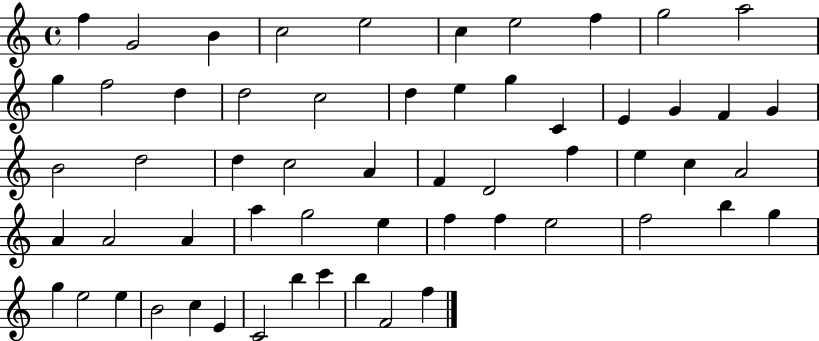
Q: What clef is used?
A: treble